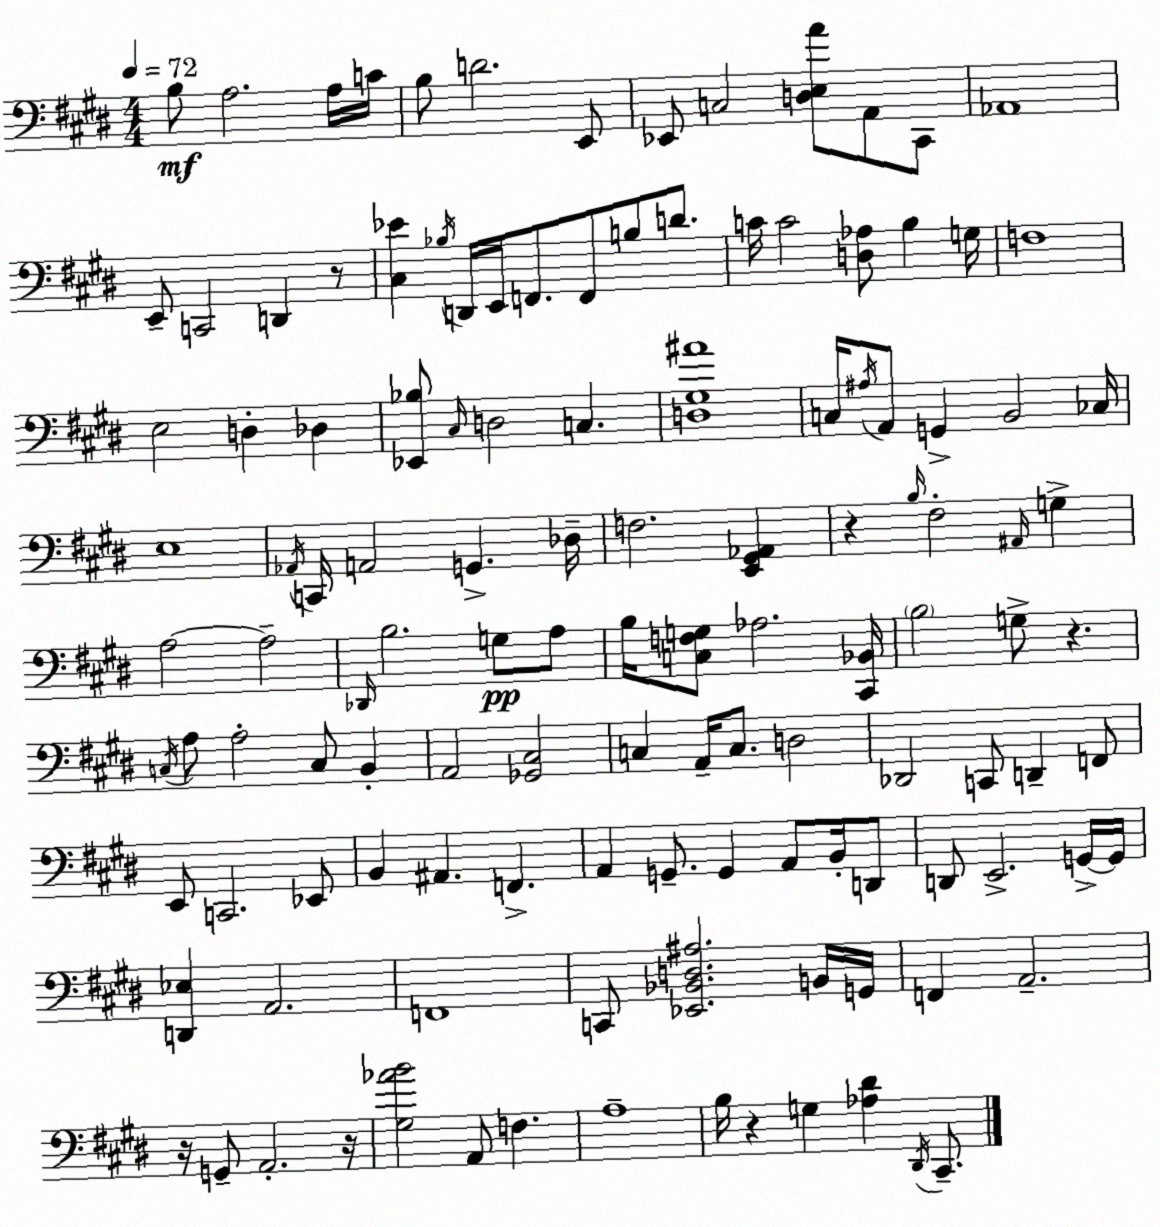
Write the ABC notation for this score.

X:1
T:
M:4/4
L:1/8
Q:1/4=72
K:E clef=bass
!mf!B, A,6 A,/2 =C/2 | B, =D6 E,, | _E,, =C,4 [=D,=E,A] A,, ^C,, | _A,,8 |
!tenuto!E,, =C,,4 =D,,2 z | [C,_E]2 {/_B,/2} =D,,/2 =E,,/2 =F,,3/2 =F,, =B, =D3/2 | =C/2 =C4 [=D,_A,] B,2 =G,/2 | =F,8 |
E,4 .=D,2 _D,2 | [_E,,_B,] {C,/2} =D,4 =C,3 | [=D,G,^A]8 | =C,/2 {/^A,/2} =A,, !accent!=G,,2 B,,4 _C,/2 |
E,8 | {/_A,,/2} =C,,/2 =A,,4 !accent!=G,,3 !tenuto!_D,/2 | =F,6 [E,,G,,_A,,]2 | z2 {B,/2} .F,4 {^A,,/2} !accent!=G,2 |
A,4- !tenuto!A,4 | {_D,,/2} B,6 !pp!=G, A, | B,/2 [=C,=F,=G,] _A,6 [^C,,_B,,]/2 | B,4 !accent!=G, z3 |
{/=C,/2} A, .A,4 =C, .B,,2 | A,,4 [_G,,C,]4 | =C,2 !tenuto!A,,/2 =C,3/2 =D,4 | _D,,4 =C,, !tenuto!=D,,2 =F,, |
E,, =C,,6 _E,, | B,,2 ^A,,3 !accent!=F,,3 | A,,2 !tenuto!=G,,3/2 =G,,2 A,, .B,,/2 =D,, | =D,, !accent!E,,6 !accent!=G,,/2- =G,,/2 |
[=D,,_E,]2 A,,6 | =F,,8 | =C,, [_E,,_B,,=D,^A,]6 =B,,/2 =G,,/2 | =F,,2 !tenuto!A,,6 |
z/2 !tenuto!=G,, .A,,6 z/2 | [G,_AB]4 =A,, =F,3 | !tenuto!A,8 | B,/2 z2 =G,2 [_A,D]2 {/D,,/2} !tenuto!C,,3/2 |]